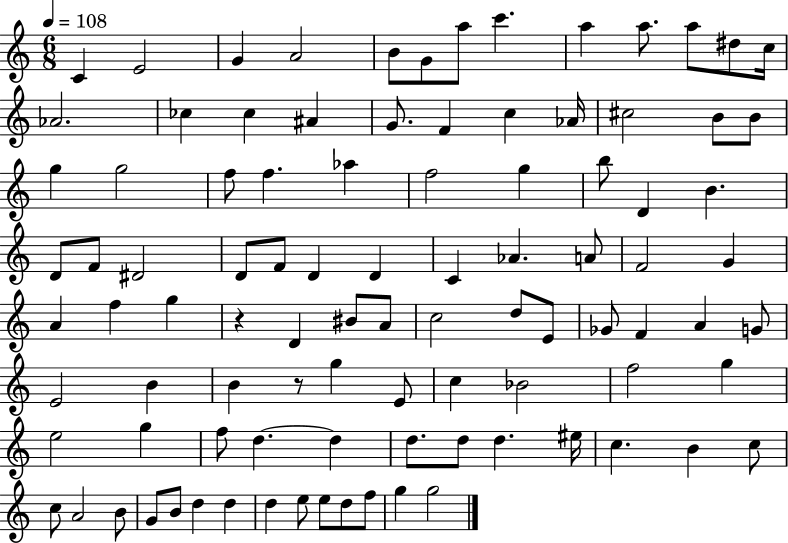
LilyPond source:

{
  \clef treble
  \numericTimeSignature
  \time 6/8
  \key c \major
  \tempo 4 = 108
  c'4 e'2 | g'4 a'2 | b'8 g'8 a''8 c'''4. | a''4 a''8. a''8 dis''8 c''16 | \break aes'2. | ces''4 ces''4 ais'4 | g'8. f'4 c''4 aes'16 | cis''2 b'8 b'8 | \break g''4 g''2 | f''8 f''4. aes''4 | f''2 g''4 | b''8 d'4 b'4. | \break d'8 f'8 dis'2 | d'8 f'8 d'4 d'4 | c'4 aes'4. a'8 | f'2 g'4 | \break a'4 f''4 g''4 | r4 d'4 bis'8 a'8 | c''2 d''8 e'8 | ges'8 f'4 a'4 g'8 | \break e'2 b'4 | b'4 r8 g''4 e'8 | c''4 bes'2 | f''2 g''4 | \break e''2 g''4 | f''8 d''4.~ d''4 | d''8. d''8 d''4. eis''16 | c''4. b'4 c''8 | \break c''8 a'2 b'8 | g'8 b'8 d''4 d''4 | d''4 e''8 e''8 d''8 f''8 | g''4 g''2 | \break \bar "|."
}